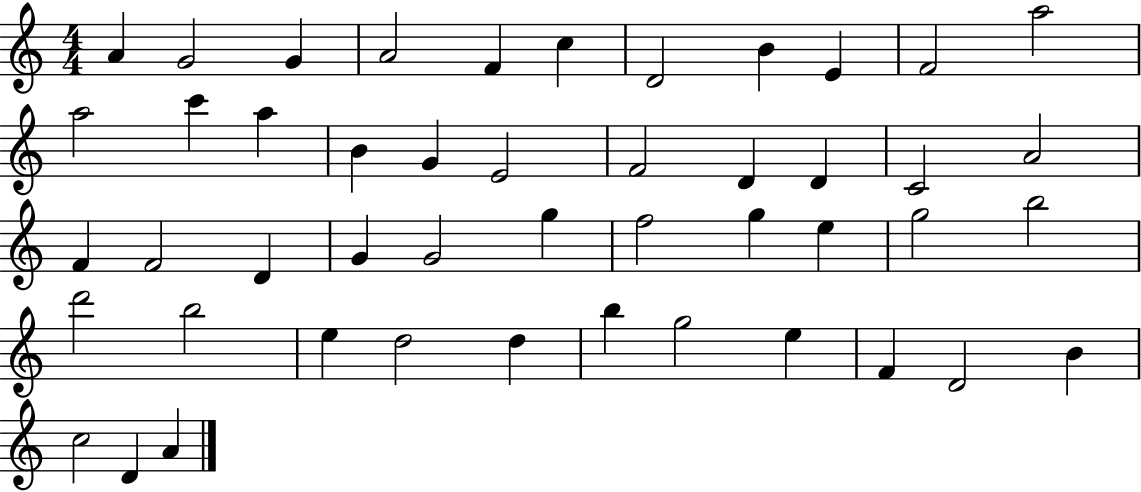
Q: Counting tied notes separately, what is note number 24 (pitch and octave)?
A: F4